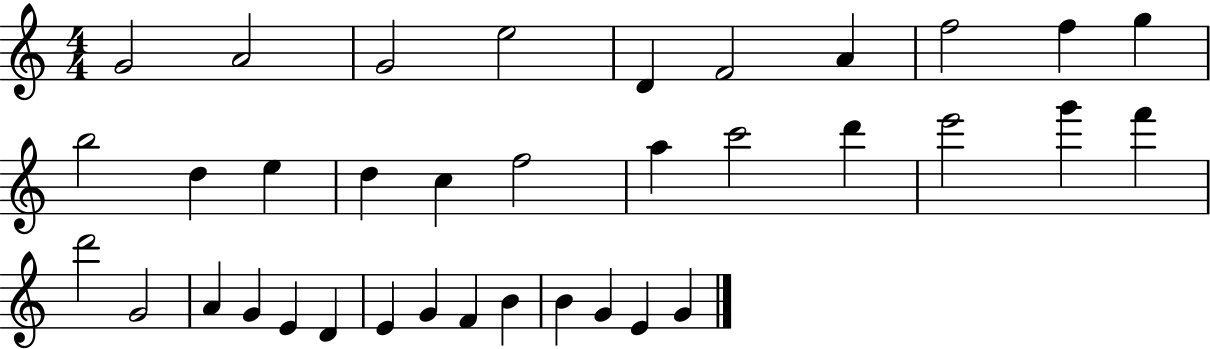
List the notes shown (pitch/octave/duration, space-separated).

G4/h A4/h G4/h E5/h D4/q F4/h A4/q F5/h F5/q G5/q B5/h D5/q E5/q D5/q C5/q F5/h A5/q C6/h D6/q E6/h G6/q F6/q D6/h G4/h A4/q G4/q E4/q D4/q E4/q G4/q F4/q B4/q B4/q G4/q E4/q G4/q